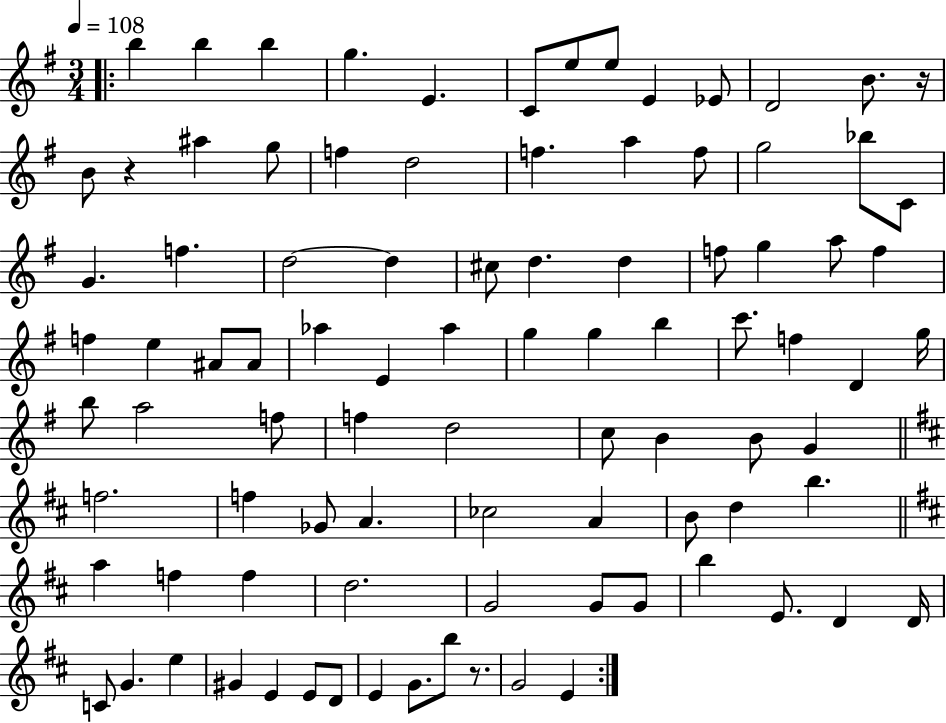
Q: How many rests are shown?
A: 3